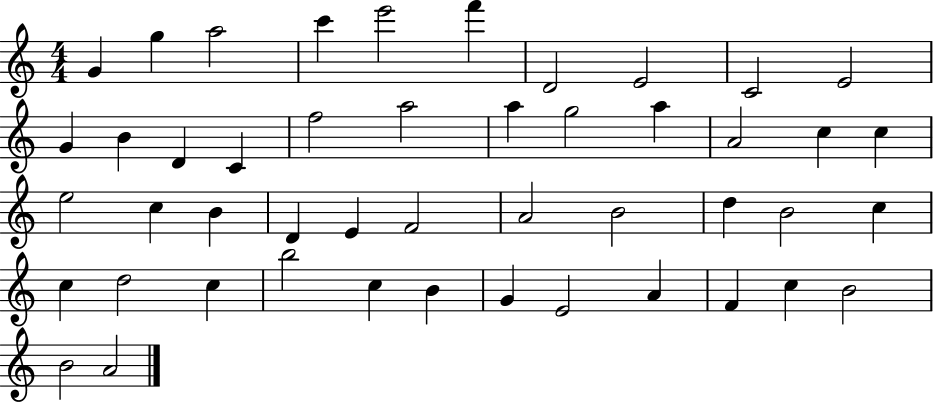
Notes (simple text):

G4/q G5/q A5/h C6/q E6/h F6/q D4/h E4/h C4/h E4/h G4/q B4/q D4/q C4/q F5/h A5/h A5/q G5/h A5/q A4/h C5/q C5/q E5/h C5/q B4/q D4/q E4/q F4/h A4/h B4/h D5/q B4/h C5/q C5/q D5/h C5/q B5/h C5/q B4/q G4/q E4/h A4/q F4/q C5/q B4/h B4/h A4/h